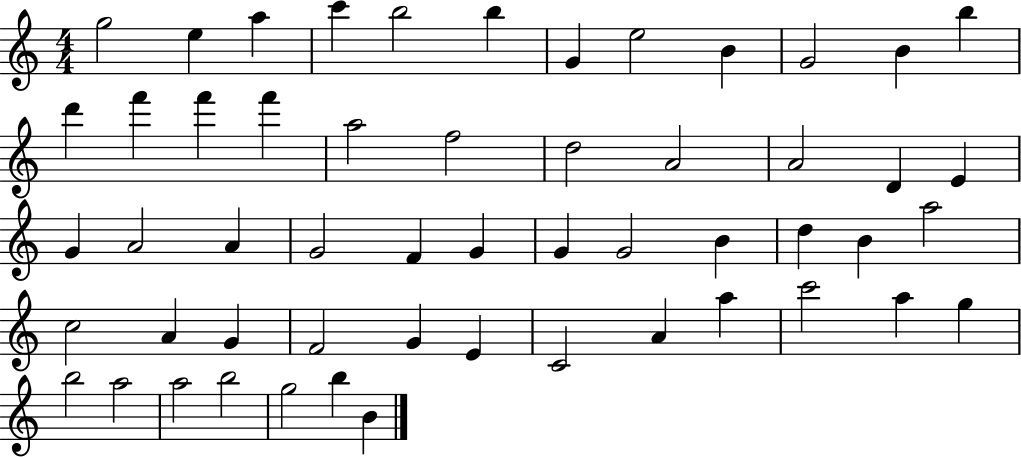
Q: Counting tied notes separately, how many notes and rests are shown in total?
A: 54